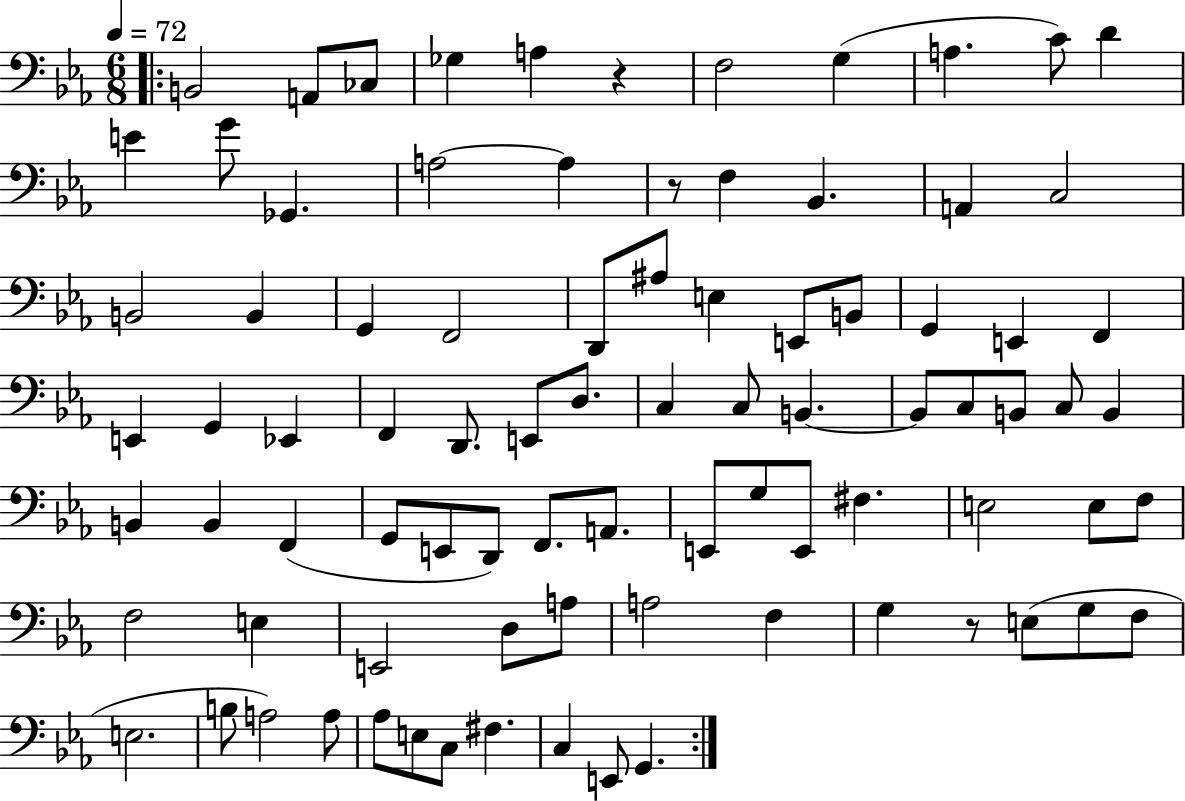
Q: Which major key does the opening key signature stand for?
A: Eb major